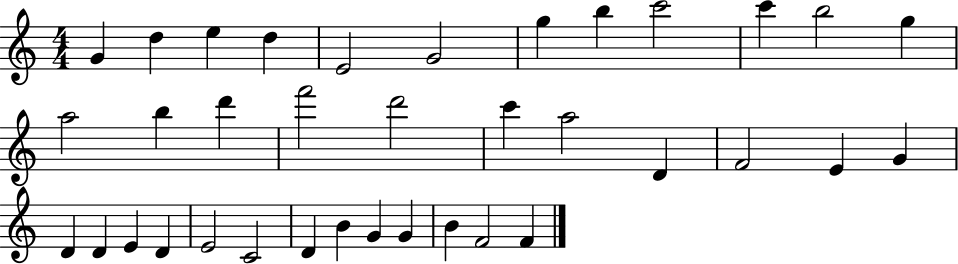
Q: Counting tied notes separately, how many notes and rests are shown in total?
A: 36